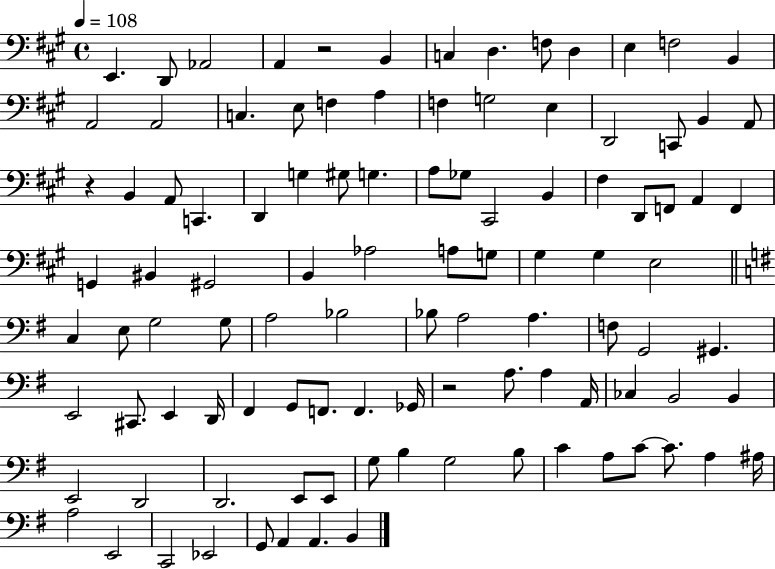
X:1
T:
M:C
L:1/8
Q:1/4=108
K:A clef=bass
E,,3 D,, _A,,4 | A,,2 z4 B,,2 | =C,2 D,3 =F, D,2 | E,2 =F,4 B,,2 |
A,,4 A,,4 | =C,3 E, =F,2 A,2 | =F,2 =G,4 E,2 | D,,4 =C,, B,,2 A,, |
z2 B,,2 A,, =C,,3 | D,,2 =G,2 ^G, =G,3 | A, _G, C,,4 B,,2 | F,2 D,, =F,, A,,2 =F,,2 |
=G,,2 ^B,,2 ^G,,4 | B,,2 _A,4 =A, =G, | G,2 G,2 E,4 ||
K:G clef=bass
C,2 E, G,4 G, | A,4 _B,4 | _B, A,4 A,3 | =F, G,,4 ^G,,3 |
E,,4 ^C,,3/2 E,,2 D,,/2 | F,,2 G,, =F,,3/2 =F,,3 _G,,/2 | z4 A,3/2 A,2 A,,/2 | _C,2 B,,4 B,,2 |
E,,4 D,,4 | D,,6 E,, E,, | G, B,2 G,4 B, | C2 A, C- C3/2 A,2 ^A,/2 |
A,4 E,,4 | C,,4 _E,,4 | G,, A,,2 A,,3 B,,2 |]